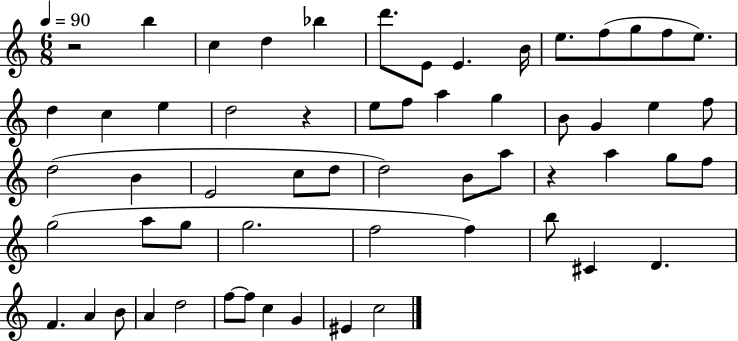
X:1
T:
M:6/8
L:1/8
Q:1/4=90
K:C
z4 b2 | c2 d2 _b2 | d'3/2 E E3 B/2 | e3/2 (f g f e3/2) |
d2 c2 e2 | d4 z2 | e f a2 g2 | B G2 e2 f |
(d4 B2 | E4 c d | d4) B a | z2 a2 g f |
(g4 a g | g6 | f4 f2) | b ^C2 D3 |
F3 A2 B | A2 d4 | f- f c2 G2 | ^E2 c4 |]